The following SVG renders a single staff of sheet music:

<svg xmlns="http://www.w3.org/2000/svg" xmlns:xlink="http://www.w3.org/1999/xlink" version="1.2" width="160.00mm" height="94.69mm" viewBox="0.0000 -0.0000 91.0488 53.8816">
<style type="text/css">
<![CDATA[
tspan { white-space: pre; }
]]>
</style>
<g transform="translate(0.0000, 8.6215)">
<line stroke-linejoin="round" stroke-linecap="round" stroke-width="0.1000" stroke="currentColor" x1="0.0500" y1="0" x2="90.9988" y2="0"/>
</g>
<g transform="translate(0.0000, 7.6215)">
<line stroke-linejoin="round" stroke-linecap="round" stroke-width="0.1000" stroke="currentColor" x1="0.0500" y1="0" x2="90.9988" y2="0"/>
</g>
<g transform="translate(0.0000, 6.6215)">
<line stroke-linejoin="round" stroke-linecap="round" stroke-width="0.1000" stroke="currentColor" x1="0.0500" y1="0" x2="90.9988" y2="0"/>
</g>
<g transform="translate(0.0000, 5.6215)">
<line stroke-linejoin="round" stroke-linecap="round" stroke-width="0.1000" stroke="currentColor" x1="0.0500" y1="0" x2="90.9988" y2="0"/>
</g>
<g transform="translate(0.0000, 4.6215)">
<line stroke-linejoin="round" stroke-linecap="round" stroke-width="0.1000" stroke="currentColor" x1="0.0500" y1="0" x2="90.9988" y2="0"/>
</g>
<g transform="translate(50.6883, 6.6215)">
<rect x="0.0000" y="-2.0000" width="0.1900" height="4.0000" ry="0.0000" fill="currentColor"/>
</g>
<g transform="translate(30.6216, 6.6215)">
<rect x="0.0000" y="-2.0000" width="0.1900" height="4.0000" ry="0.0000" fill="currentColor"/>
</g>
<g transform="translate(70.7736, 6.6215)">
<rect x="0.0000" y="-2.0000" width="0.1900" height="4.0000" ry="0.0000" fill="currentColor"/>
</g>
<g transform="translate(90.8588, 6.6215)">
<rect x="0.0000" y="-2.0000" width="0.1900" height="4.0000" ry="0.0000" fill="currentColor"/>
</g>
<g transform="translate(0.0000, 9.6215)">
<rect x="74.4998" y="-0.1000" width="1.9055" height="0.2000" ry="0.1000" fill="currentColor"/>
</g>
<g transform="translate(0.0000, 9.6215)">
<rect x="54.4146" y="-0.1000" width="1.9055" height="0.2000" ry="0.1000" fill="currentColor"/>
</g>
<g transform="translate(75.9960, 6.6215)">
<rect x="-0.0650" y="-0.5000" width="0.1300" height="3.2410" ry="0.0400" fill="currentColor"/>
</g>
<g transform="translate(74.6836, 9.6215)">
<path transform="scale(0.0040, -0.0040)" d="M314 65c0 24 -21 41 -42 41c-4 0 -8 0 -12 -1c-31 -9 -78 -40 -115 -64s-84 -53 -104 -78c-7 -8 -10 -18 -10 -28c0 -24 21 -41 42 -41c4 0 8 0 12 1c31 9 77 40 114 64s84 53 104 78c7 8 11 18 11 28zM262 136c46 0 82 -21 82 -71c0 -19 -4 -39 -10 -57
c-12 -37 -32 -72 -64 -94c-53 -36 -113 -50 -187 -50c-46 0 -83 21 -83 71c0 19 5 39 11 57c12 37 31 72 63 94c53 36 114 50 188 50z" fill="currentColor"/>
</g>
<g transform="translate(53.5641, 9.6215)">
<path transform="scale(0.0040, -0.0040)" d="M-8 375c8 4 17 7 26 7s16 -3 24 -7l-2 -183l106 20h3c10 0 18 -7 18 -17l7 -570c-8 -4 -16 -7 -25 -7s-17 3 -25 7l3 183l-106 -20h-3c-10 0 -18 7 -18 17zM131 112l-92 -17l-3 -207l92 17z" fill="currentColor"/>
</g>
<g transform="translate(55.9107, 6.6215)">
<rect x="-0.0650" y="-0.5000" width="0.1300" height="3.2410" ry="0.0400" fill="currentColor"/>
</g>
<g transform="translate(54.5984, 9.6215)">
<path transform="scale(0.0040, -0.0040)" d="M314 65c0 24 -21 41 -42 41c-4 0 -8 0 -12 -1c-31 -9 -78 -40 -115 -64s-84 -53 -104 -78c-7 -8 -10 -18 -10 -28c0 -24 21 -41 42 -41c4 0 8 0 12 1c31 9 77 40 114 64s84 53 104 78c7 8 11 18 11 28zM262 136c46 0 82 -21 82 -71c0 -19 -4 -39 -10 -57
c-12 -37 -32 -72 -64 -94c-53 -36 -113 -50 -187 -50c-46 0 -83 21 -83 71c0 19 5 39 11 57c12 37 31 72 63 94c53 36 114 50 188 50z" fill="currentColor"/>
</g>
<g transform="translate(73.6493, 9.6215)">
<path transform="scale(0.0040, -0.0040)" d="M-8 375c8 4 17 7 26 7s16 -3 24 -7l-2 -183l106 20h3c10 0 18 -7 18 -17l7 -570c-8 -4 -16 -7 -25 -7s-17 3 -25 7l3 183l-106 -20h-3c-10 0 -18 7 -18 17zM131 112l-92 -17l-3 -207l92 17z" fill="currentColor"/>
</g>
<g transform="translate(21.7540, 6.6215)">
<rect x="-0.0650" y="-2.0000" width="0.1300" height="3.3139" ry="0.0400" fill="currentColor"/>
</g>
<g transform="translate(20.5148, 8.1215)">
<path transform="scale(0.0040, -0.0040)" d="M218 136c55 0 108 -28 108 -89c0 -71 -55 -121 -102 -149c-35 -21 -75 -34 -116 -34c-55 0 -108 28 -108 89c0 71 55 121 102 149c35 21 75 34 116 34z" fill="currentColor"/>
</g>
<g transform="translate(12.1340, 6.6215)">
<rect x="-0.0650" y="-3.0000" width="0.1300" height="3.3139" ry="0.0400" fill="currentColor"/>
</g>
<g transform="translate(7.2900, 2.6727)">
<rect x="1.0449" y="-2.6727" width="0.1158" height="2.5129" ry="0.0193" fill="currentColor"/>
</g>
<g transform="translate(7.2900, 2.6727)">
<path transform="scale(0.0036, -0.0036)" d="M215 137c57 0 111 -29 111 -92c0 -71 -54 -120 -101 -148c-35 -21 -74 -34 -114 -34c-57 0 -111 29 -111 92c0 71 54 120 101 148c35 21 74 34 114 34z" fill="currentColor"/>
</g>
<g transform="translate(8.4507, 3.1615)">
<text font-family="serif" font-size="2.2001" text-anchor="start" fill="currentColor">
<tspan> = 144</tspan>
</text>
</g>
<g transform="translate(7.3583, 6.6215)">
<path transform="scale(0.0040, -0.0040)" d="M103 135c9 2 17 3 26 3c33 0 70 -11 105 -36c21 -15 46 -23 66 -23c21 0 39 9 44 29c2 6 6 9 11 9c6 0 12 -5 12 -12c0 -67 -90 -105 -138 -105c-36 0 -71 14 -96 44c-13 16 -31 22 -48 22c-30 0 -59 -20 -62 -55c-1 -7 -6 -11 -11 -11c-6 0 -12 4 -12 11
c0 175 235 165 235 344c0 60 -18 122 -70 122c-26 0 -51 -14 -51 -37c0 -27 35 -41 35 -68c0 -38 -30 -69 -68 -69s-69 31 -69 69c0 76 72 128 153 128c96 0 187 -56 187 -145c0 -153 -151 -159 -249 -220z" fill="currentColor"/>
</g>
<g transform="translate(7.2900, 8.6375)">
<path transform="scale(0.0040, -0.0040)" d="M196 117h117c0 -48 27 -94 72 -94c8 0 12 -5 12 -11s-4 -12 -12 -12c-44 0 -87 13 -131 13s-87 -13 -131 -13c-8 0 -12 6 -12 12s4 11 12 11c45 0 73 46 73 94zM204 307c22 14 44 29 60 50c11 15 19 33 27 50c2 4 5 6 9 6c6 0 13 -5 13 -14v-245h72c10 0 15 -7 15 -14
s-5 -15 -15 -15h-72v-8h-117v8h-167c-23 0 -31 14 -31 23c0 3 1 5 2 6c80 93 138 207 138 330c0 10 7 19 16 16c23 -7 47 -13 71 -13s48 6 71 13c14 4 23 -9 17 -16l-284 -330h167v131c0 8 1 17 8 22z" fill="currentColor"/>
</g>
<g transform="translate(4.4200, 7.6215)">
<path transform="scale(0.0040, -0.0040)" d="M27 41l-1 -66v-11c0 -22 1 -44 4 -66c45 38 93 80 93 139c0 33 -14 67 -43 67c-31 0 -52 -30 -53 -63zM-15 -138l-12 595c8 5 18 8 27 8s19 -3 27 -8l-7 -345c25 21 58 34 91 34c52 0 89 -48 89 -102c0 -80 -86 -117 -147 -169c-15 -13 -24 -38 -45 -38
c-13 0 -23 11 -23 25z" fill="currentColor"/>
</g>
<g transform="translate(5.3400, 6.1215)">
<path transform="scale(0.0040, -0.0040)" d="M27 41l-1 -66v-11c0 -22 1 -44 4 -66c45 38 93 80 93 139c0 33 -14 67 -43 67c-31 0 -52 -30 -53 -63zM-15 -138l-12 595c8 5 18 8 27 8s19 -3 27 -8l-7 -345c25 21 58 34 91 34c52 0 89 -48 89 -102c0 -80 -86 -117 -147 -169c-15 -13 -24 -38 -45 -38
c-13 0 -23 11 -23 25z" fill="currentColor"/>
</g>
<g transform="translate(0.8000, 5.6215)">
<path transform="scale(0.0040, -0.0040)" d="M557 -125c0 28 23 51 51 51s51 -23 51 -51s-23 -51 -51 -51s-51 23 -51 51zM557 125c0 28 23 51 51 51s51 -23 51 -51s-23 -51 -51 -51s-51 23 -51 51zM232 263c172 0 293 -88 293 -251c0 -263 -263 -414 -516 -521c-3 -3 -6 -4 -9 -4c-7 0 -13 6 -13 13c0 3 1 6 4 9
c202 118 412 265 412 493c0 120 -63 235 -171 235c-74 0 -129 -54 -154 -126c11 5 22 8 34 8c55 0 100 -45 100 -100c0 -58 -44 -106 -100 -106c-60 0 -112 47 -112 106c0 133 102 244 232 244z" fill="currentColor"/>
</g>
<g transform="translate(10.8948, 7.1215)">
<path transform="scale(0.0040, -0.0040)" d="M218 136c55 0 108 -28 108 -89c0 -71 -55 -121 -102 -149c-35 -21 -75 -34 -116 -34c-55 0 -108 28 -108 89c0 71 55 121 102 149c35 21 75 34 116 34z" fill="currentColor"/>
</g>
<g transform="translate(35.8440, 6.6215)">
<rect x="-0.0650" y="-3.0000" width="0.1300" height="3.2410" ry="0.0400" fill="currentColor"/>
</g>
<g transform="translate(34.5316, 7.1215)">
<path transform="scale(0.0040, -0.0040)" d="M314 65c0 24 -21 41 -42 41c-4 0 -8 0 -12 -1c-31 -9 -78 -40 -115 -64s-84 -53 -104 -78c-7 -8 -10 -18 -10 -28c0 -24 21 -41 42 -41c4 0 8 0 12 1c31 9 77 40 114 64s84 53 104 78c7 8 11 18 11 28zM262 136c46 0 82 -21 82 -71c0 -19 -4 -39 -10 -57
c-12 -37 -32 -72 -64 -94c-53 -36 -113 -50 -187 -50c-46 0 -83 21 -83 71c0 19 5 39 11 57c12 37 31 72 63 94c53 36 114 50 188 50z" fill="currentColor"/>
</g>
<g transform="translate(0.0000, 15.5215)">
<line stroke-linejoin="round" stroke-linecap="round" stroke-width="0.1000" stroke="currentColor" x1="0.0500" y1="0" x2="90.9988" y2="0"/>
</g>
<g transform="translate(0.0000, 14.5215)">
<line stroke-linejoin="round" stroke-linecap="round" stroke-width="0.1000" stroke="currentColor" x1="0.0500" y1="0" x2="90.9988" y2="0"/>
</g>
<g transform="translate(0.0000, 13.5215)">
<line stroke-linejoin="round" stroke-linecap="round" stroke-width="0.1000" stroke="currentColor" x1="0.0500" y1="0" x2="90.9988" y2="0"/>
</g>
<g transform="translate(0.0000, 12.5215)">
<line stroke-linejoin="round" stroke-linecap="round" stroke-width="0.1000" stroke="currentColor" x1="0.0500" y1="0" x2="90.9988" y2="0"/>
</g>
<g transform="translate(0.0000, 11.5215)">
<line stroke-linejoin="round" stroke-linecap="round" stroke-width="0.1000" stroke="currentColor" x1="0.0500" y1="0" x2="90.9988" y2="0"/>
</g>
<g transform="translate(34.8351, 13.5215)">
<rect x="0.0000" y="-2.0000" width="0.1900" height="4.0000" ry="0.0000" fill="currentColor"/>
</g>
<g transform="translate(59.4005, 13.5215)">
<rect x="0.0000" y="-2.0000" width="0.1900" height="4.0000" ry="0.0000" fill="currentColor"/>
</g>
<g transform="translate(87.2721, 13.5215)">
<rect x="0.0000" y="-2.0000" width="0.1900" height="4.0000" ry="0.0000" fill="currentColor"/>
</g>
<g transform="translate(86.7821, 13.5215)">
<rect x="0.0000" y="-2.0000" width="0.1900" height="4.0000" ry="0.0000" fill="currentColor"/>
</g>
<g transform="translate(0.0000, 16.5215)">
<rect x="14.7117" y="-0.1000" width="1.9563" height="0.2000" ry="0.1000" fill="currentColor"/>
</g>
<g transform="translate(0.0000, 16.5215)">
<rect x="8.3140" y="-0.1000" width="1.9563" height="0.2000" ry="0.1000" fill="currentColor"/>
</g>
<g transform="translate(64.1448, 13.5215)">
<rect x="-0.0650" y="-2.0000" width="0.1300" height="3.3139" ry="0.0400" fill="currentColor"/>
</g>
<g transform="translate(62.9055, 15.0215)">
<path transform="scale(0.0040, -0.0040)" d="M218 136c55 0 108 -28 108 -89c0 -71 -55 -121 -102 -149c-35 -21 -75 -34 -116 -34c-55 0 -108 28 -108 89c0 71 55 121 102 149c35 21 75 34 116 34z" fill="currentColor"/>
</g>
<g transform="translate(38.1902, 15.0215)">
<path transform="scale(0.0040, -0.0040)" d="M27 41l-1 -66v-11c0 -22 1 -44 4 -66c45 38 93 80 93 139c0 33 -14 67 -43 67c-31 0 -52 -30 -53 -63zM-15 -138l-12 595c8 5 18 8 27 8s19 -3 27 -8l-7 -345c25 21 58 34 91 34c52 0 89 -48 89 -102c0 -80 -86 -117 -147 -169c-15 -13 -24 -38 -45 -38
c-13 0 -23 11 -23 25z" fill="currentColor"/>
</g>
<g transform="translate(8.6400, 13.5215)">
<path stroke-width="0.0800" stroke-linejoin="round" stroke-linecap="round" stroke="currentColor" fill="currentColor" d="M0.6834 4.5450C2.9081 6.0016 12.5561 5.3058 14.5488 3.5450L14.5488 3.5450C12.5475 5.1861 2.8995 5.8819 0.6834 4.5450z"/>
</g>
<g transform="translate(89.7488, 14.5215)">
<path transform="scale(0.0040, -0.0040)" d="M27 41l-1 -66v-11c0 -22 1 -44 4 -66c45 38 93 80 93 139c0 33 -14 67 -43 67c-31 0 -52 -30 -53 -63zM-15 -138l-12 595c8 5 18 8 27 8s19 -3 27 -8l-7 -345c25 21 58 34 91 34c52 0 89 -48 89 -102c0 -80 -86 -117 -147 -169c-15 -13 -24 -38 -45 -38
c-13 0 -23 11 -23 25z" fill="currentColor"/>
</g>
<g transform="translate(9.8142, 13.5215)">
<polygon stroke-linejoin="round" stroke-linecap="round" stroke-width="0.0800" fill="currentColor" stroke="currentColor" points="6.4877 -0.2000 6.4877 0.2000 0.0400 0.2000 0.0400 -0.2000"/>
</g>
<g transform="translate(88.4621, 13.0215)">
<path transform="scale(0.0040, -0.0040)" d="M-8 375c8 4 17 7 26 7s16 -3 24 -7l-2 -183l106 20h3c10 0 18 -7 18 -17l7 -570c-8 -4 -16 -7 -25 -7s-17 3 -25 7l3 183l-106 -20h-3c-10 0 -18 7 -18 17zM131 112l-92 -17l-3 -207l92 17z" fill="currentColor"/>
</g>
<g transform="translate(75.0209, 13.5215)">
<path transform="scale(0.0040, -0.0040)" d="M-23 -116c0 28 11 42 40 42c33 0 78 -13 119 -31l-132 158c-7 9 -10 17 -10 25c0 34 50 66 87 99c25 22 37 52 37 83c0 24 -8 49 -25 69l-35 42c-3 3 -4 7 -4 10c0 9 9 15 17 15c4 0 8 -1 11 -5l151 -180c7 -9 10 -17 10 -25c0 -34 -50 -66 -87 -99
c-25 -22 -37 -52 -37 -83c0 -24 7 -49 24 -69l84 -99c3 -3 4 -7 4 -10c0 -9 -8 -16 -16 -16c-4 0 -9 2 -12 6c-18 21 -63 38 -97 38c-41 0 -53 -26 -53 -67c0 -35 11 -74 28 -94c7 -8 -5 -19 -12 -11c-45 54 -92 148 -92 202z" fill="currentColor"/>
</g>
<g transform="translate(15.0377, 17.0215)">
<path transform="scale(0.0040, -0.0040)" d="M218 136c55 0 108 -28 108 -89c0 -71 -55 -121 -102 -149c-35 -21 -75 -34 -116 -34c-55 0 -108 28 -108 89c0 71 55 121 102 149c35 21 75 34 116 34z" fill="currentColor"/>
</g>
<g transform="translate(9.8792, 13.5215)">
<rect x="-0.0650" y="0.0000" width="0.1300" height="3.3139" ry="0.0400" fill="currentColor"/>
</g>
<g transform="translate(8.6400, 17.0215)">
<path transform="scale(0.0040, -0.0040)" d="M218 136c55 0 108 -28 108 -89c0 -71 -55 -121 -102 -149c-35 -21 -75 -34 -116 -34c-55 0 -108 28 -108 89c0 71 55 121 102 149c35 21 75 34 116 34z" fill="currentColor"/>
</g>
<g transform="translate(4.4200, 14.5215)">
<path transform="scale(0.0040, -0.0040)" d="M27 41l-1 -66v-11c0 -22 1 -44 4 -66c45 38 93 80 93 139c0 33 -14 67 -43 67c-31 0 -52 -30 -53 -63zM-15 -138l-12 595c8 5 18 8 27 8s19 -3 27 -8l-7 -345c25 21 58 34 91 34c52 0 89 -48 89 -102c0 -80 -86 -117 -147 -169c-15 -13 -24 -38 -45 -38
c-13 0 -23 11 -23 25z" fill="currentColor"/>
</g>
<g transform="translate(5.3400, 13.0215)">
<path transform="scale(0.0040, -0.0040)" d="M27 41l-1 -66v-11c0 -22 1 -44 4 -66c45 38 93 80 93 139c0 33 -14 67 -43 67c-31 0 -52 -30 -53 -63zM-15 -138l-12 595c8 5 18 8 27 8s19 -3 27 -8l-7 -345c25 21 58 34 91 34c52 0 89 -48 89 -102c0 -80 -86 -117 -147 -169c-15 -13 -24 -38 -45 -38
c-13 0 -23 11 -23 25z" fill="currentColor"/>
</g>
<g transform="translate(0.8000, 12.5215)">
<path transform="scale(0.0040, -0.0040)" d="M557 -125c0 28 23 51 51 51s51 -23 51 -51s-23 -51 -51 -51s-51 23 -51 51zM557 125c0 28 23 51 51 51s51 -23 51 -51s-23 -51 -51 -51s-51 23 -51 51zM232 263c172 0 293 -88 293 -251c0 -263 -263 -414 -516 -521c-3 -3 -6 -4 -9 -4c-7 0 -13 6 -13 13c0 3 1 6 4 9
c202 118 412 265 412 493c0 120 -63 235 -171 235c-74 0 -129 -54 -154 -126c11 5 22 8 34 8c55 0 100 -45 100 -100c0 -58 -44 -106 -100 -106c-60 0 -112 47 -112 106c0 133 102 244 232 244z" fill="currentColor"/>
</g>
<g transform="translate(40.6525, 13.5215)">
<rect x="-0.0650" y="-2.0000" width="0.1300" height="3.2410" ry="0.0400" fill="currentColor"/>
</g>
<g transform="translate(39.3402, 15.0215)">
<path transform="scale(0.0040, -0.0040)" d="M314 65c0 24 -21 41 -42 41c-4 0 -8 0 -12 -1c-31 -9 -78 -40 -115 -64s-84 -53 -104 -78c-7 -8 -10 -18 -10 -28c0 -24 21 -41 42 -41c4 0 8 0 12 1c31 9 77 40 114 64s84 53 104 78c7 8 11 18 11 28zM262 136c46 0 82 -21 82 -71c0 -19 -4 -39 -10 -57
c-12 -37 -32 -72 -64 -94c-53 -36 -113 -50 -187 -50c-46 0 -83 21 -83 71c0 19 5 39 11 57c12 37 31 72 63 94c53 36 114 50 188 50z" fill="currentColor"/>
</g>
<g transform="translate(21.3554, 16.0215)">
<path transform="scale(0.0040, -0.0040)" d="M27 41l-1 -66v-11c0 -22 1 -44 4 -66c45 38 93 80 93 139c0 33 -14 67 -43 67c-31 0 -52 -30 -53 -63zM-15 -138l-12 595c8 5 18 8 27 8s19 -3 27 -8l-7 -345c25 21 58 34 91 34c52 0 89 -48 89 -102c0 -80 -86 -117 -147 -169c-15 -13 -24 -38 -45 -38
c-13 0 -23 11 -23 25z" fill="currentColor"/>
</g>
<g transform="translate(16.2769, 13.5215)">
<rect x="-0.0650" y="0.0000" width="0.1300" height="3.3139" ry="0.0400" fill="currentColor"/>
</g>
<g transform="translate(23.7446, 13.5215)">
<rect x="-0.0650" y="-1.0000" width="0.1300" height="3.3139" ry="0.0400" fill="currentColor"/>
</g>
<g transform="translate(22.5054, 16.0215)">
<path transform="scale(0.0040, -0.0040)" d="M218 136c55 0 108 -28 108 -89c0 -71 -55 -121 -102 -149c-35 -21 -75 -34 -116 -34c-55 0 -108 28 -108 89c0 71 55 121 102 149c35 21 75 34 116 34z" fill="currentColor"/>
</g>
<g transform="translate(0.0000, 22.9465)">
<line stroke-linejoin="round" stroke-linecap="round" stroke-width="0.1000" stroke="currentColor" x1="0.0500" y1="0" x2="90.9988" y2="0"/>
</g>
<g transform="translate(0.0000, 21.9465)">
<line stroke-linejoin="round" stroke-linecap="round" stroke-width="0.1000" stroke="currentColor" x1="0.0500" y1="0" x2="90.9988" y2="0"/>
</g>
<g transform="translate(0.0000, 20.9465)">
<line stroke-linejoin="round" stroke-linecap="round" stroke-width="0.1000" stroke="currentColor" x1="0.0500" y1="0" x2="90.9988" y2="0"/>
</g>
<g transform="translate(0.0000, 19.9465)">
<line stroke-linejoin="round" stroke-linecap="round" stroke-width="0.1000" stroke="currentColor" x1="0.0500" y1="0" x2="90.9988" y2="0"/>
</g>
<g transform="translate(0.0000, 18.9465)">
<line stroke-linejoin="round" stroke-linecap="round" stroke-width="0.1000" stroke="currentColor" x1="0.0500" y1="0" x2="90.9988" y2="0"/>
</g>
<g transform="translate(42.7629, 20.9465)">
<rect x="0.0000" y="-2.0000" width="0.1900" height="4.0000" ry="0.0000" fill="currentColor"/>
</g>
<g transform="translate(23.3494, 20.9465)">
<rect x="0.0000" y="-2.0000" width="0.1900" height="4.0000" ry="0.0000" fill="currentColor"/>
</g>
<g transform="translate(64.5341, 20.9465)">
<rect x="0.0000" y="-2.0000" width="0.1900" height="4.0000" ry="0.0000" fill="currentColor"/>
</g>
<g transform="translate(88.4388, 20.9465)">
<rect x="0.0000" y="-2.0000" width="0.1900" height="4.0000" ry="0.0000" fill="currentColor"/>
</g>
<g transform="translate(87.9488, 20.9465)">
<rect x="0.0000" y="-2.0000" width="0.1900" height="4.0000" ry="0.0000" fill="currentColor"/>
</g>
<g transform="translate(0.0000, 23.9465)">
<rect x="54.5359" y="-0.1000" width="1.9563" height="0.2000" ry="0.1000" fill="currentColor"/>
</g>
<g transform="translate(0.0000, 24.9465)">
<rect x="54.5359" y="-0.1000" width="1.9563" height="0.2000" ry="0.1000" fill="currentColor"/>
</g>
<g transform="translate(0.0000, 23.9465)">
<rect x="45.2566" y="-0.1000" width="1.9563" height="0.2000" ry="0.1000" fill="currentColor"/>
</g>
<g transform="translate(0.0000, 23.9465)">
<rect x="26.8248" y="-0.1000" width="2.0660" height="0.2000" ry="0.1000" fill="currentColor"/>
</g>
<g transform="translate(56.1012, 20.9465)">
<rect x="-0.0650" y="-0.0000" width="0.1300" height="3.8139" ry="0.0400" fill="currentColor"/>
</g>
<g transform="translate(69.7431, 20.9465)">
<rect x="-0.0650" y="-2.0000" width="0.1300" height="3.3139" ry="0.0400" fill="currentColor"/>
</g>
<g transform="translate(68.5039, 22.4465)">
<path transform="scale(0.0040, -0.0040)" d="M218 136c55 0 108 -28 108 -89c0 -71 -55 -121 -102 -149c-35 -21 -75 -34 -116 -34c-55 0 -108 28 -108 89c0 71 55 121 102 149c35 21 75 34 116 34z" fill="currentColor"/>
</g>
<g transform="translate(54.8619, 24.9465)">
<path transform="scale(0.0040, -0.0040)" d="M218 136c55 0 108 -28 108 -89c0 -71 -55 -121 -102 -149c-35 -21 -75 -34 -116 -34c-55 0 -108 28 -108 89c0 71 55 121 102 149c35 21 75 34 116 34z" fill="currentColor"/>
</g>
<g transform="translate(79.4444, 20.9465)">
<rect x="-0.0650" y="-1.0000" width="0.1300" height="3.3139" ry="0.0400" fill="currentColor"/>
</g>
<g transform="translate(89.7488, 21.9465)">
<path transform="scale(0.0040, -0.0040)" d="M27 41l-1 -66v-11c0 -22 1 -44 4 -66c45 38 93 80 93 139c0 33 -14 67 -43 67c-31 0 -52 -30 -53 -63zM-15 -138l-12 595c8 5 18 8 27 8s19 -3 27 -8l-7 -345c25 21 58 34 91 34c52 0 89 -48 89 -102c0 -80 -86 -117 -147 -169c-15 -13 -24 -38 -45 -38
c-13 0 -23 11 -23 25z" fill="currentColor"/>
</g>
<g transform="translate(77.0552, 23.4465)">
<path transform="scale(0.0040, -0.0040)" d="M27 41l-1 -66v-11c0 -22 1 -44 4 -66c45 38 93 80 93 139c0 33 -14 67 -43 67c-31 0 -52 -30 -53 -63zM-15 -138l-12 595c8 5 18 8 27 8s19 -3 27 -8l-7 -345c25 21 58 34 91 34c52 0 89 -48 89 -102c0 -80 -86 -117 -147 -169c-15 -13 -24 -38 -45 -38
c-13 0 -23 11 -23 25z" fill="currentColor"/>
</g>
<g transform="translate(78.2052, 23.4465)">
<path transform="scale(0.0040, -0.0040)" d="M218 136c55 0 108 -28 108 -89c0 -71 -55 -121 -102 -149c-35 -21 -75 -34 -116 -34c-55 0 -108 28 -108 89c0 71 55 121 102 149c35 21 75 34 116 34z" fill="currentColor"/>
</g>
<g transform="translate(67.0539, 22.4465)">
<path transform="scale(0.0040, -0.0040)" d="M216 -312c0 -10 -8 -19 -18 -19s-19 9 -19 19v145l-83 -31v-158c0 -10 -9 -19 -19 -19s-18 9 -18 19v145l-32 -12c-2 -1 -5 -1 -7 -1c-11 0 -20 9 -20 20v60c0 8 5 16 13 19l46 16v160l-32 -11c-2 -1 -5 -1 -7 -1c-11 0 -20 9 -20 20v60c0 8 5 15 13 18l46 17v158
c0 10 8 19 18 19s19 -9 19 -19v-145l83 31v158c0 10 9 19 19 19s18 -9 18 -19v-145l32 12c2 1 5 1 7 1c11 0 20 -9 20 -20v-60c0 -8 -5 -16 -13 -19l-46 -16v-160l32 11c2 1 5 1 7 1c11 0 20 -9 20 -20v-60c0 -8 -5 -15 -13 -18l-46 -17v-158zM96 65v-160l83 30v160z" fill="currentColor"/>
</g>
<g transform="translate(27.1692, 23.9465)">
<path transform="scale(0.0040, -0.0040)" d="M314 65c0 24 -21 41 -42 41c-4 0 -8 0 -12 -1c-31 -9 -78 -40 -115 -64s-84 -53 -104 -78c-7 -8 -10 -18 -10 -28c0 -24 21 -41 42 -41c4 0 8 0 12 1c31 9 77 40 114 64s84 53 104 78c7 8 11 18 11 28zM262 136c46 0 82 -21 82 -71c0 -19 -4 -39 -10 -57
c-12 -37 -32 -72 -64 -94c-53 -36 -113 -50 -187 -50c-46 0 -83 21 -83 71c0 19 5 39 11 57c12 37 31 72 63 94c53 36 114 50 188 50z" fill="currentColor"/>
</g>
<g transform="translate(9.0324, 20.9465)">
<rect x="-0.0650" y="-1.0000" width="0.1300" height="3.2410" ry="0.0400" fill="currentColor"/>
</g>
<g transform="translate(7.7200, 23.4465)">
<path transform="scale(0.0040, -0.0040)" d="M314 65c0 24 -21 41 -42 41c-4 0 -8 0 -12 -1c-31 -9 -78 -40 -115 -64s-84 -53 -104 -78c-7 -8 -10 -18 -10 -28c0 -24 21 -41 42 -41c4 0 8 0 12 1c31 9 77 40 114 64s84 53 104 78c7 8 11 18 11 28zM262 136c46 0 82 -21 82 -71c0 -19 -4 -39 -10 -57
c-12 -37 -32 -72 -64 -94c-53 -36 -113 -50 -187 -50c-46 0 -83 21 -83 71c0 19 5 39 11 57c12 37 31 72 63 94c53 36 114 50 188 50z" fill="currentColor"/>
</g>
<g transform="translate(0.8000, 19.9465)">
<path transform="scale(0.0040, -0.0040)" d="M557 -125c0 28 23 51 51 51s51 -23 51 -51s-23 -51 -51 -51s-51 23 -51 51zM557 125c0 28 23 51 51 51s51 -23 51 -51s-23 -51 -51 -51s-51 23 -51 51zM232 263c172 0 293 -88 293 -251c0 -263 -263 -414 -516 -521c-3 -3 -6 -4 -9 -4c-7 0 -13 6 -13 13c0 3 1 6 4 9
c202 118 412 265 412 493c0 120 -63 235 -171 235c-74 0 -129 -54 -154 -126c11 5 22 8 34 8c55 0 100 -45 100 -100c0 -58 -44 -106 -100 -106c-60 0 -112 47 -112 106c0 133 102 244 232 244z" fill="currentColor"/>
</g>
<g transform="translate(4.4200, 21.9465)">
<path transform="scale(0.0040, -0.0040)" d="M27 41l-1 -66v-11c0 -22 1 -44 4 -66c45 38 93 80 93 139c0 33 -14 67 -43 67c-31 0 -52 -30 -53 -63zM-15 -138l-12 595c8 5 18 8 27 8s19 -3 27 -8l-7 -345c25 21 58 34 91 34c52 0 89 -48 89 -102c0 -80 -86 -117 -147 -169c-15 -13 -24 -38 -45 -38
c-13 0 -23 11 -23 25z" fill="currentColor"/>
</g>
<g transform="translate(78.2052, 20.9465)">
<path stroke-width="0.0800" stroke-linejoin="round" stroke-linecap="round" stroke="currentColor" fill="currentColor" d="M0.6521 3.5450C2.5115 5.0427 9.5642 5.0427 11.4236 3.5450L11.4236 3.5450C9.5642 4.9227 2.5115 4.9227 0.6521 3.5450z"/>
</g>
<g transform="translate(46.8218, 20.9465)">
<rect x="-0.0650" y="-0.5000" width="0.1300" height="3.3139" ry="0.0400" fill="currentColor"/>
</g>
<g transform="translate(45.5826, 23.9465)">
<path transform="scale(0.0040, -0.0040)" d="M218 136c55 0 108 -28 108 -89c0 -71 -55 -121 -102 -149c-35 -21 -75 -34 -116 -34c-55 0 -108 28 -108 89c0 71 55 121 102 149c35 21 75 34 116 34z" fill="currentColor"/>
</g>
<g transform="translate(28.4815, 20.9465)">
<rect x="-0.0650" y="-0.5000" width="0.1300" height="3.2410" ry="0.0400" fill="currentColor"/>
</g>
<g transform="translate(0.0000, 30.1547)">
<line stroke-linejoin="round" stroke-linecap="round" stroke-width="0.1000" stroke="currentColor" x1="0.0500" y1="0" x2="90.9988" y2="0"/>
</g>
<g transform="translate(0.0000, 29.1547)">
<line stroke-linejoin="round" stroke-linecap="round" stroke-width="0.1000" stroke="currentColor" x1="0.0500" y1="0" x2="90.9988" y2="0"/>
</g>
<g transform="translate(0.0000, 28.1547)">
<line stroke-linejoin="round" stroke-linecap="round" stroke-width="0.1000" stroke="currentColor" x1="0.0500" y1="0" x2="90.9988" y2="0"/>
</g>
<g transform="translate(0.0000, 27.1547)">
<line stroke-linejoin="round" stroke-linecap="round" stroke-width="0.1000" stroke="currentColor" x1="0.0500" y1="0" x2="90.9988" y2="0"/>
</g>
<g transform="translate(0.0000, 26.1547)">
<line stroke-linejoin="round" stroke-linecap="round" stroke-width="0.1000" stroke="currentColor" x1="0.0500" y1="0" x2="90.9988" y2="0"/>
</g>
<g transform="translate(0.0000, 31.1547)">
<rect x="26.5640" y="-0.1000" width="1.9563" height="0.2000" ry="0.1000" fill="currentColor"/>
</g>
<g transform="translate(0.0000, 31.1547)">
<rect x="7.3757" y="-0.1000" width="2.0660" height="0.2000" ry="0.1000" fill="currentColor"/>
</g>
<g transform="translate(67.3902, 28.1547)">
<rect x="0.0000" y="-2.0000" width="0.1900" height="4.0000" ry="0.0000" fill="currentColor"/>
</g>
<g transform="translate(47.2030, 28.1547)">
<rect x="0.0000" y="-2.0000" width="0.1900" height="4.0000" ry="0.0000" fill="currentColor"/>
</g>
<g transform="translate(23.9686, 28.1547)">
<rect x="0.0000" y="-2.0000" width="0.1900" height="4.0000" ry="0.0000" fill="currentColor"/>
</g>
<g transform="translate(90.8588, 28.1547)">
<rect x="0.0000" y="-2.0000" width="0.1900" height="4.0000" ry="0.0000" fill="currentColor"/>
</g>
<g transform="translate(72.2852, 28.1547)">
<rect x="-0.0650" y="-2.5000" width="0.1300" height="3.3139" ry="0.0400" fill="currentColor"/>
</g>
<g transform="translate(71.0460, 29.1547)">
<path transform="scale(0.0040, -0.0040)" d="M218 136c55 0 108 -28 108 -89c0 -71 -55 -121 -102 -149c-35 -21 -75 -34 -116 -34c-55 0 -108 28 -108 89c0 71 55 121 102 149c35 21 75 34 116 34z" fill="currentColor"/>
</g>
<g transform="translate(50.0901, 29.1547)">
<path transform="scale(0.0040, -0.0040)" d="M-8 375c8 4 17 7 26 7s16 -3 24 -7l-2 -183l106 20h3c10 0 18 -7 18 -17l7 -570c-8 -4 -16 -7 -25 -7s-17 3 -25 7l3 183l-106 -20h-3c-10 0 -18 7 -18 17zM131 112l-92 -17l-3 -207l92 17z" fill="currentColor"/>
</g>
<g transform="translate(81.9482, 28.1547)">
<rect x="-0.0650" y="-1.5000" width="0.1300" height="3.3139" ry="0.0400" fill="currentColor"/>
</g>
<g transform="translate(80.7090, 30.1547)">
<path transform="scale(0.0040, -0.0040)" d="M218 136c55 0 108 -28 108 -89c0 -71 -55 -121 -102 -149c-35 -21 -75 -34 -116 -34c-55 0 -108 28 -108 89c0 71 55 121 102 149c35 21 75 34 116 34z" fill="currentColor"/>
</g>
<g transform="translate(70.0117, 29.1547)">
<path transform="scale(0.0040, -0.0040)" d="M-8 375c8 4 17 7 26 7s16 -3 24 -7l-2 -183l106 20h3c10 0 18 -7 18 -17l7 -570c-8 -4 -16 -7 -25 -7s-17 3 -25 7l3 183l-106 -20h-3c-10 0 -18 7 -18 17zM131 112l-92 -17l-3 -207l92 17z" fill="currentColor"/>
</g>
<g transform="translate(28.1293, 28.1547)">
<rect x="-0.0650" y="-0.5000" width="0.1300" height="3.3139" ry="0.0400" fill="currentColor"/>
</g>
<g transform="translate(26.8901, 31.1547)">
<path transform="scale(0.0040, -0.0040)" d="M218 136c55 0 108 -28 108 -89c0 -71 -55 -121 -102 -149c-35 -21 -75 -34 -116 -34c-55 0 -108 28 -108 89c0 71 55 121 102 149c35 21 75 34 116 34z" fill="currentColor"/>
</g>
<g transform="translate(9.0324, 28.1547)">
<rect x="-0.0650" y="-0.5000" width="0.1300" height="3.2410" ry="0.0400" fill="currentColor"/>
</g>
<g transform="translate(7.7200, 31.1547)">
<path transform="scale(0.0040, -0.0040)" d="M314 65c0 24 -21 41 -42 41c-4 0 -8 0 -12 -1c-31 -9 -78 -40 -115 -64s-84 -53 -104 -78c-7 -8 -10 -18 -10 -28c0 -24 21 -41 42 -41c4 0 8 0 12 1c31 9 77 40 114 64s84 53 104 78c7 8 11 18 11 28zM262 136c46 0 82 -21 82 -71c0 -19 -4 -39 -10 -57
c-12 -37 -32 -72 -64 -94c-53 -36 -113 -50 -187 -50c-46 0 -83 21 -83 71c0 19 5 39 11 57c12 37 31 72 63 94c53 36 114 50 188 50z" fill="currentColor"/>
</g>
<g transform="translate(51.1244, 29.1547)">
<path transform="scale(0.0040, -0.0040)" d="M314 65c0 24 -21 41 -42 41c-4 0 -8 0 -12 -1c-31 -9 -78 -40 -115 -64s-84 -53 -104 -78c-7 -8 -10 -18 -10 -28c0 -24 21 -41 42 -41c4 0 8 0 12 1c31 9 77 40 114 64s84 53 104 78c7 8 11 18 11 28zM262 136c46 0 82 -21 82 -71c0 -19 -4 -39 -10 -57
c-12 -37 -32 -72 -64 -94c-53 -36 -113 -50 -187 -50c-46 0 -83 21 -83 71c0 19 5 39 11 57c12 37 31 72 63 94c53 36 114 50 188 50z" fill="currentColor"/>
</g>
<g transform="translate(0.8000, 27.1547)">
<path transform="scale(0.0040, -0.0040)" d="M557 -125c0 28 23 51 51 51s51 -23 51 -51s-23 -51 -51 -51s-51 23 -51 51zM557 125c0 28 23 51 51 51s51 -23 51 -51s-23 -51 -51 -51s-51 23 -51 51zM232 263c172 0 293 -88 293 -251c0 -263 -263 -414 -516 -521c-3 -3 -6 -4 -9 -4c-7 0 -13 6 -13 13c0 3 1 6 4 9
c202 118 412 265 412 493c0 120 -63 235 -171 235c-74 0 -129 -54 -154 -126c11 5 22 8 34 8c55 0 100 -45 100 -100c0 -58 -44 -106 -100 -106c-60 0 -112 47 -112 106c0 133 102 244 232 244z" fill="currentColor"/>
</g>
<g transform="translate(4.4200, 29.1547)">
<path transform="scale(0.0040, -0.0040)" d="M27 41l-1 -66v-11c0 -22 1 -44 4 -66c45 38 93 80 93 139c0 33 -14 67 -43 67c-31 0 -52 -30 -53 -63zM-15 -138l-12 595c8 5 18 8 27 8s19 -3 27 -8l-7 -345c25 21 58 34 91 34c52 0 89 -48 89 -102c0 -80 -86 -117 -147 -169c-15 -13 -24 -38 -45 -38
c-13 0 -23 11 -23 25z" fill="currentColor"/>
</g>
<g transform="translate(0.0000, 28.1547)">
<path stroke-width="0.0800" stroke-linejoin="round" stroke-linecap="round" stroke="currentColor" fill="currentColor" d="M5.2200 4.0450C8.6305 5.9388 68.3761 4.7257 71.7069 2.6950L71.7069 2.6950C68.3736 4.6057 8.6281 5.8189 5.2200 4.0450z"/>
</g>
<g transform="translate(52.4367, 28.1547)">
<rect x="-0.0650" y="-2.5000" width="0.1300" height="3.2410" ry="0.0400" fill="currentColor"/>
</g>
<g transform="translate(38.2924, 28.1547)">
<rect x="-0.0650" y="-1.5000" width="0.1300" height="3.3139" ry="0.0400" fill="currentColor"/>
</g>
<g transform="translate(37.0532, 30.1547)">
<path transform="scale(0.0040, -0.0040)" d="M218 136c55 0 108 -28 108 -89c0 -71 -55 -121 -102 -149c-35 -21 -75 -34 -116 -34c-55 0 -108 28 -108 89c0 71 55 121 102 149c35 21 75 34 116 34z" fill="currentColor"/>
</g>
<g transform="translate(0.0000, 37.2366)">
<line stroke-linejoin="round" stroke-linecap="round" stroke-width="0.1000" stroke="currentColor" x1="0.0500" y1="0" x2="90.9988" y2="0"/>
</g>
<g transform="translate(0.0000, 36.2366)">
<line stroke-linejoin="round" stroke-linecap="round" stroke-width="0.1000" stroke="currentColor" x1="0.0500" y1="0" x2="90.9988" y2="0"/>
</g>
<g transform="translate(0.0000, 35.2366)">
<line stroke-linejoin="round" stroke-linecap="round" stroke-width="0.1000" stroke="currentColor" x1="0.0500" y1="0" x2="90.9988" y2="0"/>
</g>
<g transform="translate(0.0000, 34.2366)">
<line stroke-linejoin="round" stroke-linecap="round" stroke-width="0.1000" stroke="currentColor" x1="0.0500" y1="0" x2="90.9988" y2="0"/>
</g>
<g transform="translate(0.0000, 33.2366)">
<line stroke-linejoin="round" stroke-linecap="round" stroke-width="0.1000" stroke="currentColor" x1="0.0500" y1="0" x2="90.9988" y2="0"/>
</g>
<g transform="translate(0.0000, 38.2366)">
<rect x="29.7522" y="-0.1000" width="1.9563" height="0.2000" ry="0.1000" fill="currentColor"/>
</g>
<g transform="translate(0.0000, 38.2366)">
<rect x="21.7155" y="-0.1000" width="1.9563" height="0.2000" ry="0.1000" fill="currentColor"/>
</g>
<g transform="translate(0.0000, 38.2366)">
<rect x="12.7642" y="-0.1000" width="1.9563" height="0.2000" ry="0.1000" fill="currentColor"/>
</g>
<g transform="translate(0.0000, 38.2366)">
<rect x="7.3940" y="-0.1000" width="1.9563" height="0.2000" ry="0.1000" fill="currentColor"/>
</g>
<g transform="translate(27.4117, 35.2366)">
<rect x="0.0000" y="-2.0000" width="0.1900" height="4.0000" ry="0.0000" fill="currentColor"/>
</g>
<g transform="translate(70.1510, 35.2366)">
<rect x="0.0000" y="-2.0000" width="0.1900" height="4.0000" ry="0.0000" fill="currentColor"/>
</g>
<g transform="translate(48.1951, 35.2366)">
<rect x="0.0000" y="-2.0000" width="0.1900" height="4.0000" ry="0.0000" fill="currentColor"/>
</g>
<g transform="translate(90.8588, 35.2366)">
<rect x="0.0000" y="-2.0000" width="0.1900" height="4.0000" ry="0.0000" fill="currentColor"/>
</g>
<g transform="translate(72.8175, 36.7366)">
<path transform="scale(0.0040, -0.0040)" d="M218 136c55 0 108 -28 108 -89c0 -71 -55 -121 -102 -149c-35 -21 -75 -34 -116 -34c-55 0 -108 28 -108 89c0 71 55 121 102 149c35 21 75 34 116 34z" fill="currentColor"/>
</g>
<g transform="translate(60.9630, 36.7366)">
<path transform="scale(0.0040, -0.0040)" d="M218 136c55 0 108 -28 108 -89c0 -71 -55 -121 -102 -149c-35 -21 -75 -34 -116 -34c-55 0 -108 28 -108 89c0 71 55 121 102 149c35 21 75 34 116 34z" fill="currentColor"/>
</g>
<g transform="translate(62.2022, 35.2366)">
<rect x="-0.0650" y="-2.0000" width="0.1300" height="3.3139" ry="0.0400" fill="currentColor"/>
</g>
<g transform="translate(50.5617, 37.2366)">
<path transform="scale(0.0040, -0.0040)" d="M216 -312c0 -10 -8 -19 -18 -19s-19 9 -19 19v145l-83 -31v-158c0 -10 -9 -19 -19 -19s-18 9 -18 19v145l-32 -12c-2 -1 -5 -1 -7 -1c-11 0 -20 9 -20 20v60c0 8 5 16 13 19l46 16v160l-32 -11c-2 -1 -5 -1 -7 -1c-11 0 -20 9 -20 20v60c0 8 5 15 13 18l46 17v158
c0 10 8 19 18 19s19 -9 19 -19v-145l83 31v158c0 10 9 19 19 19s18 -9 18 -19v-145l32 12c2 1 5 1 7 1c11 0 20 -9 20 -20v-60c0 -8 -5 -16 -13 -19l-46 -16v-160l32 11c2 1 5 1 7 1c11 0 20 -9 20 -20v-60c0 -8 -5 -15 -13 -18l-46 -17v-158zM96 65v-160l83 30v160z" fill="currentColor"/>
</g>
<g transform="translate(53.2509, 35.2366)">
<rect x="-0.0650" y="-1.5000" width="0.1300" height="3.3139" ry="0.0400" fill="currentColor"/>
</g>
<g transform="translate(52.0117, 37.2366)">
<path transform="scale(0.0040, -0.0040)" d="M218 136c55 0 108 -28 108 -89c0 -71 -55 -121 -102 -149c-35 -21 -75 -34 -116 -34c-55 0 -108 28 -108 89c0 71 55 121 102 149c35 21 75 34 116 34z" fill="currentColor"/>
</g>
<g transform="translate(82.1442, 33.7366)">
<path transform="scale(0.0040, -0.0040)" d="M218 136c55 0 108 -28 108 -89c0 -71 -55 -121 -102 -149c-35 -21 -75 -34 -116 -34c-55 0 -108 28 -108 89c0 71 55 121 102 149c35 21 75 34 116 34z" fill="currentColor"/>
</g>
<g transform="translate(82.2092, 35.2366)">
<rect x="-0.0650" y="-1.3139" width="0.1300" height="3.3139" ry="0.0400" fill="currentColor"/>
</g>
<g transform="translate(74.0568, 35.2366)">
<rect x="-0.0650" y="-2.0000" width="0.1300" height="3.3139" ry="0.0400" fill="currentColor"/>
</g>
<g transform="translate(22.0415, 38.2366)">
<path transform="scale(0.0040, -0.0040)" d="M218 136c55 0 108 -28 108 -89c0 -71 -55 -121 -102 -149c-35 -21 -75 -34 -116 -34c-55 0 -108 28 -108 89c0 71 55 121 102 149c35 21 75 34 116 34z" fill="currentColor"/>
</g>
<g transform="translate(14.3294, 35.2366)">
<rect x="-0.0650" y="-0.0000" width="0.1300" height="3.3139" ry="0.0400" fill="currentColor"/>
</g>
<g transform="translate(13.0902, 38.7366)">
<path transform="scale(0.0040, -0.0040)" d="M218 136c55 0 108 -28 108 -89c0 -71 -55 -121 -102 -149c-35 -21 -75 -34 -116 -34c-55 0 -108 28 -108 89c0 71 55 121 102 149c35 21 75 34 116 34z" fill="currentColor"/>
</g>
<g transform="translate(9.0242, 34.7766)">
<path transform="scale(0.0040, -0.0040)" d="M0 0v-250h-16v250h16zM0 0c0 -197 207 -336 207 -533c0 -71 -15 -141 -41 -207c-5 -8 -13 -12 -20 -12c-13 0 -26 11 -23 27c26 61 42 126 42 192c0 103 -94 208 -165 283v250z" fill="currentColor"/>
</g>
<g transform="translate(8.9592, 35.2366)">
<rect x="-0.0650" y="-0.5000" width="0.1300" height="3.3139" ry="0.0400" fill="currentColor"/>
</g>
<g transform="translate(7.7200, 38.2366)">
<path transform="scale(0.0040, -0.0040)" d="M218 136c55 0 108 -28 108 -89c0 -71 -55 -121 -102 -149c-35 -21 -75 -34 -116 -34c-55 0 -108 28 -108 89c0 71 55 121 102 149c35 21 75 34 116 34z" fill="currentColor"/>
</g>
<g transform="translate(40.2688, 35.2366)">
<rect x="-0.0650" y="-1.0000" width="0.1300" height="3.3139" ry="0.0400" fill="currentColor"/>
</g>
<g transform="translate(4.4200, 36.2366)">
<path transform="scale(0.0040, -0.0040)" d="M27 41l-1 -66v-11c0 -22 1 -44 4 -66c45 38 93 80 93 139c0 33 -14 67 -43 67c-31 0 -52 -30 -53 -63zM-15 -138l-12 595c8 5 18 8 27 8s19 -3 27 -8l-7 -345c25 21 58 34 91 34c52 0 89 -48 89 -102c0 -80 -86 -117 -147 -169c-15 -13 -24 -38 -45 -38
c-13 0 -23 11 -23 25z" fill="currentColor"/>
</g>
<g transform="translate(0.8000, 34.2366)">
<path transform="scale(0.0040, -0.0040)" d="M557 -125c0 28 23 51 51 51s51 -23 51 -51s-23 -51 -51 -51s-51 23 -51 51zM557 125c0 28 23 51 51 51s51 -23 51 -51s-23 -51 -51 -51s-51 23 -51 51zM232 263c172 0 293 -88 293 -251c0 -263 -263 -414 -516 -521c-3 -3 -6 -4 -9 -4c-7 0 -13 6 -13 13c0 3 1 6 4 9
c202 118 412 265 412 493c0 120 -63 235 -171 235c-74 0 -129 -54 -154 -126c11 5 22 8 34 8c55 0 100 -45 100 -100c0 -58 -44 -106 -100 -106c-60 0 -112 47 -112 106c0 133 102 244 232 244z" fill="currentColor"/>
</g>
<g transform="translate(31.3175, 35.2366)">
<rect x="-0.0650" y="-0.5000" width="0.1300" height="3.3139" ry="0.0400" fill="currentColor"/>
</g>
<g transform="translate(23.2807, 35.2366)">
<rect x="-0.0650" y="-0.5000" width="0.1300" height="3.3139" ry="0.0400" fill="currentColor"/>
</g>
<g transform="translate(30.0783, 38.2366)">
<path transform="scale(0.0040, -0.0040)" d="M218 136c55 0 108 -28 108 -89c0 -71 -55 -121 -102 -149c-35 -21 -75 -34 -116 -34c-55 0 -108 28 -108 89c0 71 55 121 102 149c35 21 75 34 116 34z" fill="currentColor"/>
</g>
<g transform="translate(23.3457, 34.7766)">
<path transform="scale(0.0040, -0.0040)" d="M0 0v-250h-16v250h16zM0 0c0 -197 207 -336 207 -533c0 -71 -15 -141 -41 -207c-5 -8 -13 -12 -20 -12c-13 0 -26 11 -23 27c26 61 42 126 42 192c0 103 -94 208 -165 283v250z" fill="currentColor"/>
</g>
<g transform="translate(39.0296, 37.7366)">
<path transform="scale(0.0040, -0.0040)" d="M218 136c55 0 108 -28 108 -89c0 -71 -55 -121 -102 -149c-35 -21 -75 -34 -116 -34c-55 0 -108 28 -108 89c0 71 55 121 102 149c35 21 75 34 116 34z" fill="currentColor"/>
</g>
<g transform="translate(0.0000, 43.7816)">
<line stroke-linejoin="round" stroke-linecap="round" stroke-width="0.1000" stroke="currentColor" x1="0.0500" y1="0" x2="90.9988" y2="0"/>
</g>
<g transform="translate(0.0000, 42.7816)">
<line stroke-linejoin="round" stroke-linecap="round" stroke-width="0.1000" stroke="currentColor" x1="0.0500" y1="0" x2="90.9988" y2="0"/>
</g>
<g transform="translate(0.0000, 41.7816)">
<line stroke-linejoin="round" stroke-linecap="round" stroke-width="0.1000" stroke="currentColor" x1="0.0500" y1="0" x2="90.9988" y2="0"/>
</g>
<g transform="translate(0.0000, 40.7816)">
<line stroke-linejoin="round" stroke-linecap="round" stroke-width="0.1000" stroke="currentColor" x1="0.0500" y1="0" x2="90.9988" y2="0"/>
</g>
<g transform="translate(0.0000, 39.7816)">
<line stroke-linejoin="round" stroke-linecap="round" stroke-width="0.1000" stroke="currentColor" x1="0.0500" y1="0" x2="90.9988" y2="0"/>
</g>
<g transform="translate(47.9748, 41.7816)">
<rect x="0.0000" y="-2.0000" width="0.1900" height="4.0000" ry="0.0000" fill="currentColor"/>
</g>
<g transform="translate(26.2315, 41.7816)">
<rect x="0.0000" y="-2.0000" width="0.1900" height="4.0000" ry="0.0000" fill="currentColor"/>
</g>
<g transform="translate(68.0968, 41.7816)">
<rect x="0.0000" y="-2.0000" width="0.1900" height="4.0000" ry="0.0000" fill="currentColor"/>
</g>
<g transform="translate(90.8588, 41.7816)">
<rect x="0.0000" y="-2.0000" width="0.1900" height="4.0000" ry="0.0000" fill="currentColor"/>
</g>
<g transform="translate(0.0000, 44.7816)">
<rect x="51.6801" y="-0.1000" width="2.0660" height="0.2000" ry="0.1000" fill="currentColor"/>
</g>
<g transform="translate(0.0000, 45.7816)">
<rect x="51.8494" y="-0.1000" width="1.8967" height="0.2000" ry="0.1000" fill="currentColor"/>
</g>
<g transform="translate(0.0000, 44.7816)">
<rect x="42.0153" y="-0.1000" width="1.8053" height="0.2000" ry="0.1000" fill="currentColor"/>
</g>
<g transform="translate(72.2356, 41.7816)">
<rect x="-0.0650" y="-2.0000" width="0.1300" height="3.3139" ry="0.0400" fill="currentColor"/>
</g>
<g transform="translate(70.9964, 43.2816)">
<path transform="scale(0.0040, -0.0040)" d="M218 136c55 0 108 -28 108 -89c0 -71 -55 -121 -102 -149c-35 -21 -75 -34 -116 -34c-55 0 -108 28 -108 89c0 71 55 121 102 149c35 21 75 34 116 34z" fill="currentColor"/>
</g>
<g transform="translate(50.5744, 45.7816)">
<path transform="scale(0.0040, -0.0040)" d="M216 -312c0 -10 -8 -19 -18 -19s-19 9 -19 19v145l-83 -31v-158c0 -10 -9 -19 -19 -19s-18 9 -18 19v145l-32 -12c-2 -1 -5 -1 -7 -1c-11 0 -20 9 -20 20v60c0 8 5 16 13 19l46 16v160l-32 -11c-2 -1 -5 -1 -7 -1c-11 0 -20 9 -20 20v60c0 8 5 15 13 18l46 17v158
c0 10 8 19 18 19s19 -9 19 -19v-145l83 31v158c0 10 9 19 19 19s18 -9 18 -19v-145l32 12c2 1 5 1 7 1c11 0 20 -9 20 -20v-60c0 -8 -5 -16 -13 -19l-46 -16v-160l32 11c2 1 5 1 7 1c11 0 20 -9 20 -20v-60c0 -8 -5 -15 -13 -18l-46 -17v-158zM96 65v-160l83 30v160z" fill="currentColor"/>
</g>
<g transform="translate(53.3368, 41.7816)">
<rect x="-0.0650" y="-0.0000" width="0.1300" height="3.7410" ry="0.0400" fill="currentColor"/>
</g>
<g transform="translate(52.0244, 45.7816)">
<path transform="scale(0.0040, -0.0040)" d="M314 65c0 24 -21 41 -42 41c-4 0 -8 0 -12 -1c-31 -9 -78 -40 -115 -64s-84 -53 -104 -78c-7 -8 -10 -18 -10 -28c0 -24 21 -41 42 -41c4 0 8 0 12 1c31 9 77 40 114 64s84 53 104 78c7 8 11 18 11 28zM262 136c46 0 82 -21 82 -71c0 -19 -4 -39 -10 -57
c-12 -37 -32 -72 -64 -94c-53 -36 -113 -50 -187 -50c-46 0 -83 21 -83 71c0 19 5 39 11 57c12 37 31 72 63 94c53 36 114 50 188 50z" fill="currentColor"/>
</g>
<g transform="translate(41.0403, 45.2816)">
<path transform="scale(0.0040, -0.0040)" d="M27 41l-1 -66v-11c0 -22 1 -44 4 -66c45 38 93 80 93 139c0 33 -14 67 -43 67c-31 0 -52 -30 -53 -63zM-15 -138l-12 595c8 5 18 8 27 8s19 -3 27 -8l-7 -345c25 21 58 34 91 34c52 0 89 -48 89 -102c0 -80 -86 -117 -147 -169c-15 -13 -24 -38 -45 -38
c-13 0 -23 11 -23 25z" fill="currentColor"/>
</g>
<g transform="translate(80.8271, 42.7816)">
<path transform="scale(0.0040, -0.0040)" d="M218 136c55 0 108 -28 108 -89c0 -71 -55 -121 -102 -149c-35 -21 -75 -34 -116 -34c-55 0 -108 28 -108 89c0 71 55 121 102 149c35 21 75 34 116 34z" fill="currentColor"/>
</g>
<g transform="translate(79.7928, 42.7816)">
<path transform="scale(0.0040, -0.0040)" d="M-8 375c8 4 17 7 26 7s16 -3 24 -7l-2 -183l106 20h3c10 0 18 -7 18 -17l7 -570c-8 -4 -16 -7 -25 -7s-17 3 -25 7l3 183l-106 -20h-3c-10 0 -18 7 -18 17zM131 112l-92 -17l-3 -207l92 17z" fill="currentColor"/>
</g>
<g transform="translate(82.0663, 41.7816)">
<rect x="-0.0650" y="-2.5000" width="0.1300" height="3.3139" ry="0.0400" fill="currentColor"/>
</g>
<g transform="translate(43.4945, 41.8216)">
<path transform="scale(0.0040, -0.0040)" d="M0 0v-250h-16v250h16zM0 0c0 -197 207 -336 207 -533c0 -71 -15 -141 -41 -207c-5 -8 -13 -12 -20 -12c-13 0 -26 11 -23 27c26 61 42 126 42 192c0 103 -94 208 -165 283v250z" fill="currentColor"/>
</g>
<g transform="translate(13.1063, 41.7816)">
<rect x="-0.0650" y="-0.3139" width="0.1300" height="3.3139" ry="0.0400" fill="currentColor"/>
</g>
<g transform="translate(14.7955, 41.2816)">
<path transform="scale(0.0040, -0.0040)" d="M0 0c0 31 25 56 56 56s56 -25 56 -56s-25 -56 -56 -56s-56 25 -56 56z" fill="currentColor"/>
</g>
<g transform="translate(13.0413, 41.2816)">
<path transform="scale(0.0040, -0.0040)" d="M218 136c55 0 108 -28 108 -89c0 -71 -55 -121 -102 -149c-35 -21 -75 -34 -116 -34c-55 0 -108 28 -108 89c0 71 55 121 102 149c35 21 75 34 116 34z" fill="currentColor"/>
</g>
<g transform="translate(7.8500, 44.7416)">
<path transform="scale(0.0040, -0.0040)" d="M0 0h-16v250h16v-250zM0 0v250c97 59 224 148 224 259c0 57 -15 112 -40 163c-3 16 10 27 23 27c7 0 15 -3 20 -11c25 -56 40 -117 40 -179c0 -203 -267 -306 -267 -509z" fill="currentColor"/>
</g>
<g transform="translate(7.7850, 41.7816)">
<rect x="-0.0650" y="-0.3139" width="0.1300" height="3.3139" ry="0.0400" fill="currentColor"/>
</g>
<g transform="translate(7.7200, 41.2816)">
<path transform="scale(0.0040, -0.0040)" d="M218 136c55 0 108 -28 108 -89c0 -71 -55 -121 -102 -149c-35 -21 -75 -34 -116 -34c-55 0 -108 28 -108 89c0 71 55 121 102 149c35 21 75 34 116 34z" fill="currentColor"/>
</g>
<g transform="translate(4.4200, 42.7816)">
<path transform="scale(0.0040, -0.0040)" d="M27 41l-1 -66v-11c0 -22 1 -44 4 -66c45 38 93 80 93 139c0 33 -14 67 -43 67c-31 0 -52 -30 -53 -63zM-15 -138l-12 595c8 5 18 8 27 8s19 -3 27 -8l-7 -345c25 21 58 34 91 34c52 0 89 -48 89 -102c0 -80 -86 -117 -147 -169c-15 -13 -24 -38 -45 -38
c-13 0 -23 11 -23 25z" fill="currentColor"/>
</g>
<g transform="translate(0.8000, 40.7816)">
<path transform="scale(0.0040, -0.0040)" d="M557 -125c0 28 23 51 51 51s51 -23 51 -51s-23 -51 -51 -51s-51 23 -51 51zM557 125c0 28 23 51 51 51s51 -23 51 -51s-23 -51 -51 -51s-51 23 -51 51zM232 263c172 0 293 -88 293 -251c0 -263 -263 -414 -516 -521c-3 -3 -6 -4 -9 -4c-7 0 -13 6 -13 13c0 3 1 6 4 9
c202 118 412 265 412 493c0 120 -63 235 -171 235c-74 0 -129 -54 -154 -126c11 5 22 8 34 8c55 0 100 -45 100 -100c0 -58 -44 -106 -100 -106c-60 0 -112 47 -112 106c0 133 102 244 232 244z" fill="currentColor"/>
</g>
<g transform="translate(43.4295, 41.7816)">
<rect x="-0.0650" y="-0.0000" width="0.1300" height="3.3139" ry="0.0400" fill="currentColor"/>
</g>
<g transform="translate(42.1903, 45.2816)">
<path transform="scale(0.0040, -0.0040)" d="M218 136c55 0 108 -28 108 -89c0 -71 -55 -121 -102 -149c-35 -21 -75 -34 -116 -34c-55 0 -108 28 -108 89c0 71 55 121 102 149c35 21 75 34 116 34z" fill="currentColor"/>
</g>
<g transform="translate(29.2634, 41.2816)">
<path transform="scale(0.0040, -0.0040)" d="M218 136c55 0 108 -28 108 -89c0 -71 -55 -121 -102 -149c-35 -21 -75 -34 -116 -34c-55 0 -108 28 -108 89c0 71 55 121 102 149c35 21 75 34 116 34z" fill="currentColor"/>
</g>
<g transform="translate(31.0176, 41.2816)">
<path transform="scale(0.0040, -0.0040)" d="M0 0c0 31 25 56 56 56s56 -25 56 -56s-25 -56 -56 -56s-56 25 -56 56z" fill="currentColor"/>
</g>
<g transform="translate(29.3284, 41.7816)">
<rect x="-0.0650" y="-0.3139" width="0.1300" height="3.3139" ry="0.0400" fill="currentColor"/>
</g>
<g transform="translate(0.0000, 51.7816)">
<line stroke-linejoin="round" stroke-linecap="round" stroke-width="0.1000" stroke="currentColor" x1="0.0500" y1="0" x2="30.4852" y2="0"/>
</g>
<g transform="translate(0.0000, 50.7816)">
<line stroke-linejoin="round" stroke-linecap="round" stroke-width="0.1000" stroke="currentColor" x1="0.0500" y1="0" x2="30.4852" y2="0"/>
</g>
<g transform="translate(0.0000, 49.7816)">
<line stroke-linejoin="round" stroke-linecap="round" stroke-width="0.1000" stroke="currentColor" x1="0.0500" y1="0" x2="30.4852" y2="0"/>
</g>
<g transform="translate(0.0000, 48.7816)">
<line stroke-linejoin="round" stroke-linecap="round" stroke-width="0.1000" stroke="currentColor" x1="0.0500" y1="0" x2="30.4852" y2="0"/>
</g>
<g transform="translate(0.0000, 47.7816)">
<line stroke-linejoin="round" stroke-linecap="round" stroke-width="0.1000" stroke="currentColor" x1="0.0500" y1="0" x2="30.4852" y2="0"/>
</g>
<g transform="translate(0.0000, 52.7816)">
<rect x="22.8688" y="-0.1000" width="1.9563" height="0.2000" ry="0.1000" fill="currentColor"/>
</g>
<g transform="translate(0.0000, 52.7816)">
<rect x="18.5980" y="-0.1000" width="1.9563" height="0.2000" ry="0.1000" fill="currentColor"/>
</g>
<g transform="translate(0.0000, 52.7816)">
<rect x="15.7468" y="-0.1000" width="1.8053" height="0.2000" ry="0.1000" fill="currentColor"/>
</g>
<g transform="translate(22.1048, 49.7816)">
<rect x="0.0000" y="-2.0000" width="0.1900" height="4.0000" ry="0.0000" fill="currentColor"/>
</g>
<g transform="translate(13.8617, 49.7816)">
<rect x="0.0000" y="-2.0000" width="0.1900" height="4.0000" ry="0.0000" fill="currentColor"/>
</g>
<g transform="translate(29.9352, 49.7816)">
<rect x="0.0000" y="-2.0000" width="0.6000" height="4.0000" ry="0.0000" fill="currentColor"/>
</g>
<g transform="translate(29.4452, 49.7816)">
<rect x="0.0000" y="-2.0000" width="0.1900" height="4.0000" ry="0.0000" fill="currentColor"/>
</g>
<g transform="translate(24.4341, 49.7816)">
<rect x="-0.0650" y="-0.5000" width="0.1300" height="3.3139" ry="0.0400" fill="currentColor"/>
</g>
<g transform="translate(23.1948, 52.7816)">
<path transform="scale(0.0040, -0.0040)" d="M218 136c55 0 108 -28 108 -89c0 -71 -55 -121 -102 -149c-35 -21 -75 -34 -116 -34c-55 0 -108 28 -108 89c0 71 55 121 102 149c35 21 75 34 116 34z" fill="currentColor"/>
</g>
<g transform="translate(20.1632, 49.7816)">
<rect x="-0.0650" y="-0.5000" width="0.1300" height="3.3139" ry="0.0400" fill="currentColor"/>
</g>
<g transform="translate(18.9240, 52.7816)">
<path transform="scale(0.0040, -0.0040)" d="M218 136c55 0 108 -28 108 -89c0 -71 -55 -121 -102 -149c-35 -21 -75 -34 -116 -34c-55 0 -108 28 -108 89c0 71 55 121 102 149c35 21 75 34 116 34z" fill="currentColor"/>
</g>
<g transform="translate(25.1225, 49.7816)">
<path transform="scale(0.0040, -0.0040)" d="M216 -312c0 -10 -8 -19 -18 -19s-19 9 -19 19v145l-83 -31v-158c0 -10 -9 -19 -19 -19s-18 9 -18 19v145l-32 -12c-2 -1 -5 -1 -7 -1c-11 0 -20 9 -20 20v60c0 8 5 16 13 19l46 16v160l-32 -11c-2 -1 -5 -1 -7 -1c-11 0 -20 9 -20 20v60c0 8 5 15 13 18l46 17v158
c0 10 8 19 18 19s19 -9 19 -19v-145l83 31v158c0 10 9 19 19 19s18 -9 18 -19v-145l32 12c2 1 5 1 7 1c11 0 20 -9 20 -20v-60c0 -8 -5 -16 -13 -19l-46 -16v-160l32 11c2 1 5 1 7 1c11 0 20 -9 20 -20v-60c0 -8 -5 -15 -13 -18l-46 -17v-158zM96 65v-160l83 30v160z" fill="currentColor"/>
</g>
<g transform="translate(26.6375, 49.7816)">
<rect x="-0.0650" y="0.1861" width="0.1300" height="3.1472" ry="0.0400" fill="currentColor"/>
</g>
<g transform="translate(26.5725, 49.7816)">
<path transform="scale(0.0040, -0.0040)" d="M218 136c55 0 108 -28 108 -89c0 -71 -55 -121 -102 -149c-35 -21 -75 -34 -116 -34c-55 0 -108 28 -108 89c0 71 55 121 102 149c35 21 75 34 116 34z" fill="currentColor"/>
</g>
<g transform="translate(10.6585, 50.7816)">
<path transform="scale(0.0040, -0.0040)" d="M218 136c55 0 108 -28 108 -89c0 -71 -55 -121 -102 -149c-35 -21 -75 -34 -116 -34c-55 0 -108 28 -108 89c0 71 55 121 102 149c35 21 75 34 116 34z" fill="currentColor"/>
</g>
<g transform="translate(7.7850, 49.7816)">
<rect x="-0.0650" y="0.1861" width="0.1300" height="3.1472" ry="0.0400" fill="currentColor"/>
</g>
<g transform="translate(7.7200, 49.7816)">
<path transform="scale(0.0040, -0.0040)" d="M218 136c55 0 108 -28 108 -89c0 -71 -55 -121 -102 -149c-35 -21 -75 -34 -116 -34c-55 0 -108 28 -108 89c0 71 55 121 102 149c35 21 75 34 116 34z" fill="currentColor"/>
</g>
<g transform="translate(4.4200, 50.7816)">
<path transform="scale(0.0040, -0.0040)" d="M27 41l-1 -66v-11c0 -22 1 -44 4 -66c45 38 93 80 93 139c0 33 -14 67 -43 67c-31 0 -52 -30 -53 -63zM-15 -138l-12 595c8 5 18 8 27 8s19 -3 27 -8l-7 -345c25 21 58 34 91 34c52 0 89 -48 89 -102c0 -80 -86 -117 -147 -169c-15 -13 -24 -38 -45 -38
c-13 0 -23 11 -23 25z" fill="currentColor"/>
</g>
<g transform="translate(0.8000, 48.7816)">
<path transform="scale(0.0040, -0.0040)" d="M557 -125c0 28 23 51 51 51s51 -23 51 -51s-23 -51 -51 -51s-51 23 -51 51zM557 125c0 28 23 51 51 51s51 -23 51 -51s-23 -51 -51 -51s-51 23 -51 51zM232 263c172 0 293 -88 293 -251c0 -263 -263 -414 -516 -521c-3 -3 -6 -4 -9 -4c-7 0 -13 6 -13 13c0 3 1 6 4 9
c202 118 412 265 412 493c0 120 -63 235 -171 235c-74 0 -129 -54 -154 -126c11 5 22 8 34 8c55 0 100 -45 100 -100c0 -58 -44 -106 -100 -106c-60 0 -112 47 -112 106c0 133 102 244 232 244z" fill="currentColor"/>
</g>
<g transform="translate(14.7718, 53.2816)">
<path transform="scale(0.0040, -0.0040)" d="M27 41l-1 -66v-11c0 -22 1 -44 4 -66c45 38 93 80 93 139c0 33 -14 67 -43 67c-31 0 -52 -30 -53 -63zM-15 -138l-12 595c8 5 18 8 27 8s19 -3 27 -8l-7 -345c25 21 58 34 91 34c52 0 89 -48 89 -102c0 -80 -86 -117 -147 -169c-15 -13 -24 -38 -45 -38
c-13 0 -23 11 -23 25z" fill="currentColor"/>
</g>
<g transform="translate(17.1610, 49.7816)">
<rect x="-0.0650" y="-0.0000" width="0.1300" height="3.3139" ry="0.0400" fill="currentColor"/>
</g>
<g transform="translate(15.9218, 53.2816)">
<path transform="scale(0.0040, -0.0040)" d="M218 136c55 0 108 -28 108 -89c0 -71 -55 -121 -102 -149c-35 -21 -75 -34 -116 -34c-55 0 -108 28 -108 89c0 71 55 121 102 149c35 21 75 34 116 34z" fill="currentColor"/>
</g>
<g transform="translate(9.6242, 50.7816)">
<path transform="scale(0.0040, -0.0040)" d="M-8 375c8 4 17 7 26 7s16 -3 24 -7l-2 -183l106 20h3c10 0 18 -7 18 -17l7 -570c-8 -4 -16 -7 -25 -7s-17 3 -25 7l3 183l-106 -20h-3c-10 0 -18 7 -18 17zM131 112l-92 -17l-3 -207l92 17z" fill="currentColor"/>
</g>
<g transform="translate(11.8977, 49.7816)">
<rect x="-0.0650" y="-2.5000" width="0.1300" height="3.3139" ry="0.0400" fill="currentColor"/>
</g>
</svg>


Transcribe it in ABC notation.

X:1
T:
M:2/4
L:1/8
Q:1/4=144
K:Bb clef=bass
C,2 A,,2 | C,4 | =E,,4 | =E,,4 |
(D,, D,, _F,,2) | _A,,4 | A,,2 z2 ||
K:F clef=bass
F,,4 | E,,4 | E,,2 C,,2 | ^A,,2 (_F,,2 ||
K:F clef=bass
E,,4 | E,,2 G,,2 | =B,,4 | =B,,2) G,,2 |
E,, D,,2 E,, | E,,2 F,,2 | ^G,,2 A,,2 | A,,2 G,2 |
E, E,3 | E,3 _D,, | ^C,,4 | A,,2 =B,,2 |
D,2 =B,,2 | _D,,2 E,,2 | E,,2 ^D,2 |]